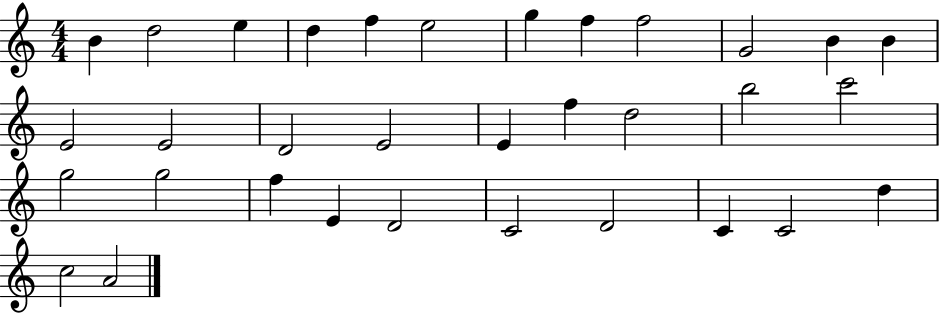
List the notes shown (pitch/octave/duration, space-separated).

B4/q D5/h E5/q D5/q F5/q E5/h G5/q F5/q F5/h G4/h B4/q B4/q E4/h E4/h D4/h E4/h E4/q F5/q D5/h B5/h C6/h G5/h G5/h F5/q E4/q D4/h C4/h D4/h C4/q C4/h D5/q C5/h A4/h